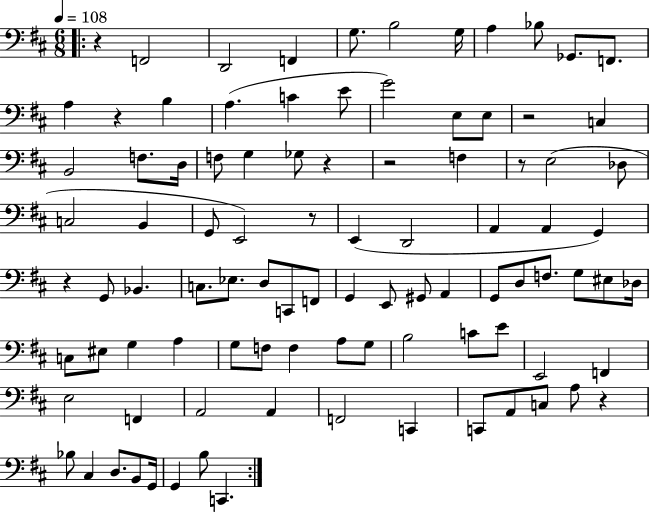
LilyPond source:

{
  \clef bass
  \numericTimeSignature
  \time 6/8
  \key d \major
  \tempo 4 = 108
  \repeat volta 2 { \bar ".|:" r4 f,2 | d,2 f,4 | g8. b2 g16 | a4 bes8 ges,8. f,8. | \break a4 r4 b4 | a4.( c'4 e'8 | g'2) e8 e8 | r2 c4 | \break b,2 f8. d16 | f8 g4 ges8 r4 | r2 f4 | r8 e2( des8 | \break c2 b,4 | g,8 e,2) r8 | e,4( d,2 | a,4 a,4 g,4) | \break r4 g,8 bes,4. | c8. ees8. d8 c,8 f,8 | g,4 e,8 gis,8 a,4 | g,8 d8 f8. g8 eis8 des16 | \break c8 eis8 g4 a4 | g8 f8 f4 a8 g8 | b2 c'8 e'8 | e,2 f,4 | \break e2 f,4 | a,2 a,4 | f,2 c,4 | c,8 a,8 c8 a8 r4 | \break bes8 cis4 d8. b,8 g,16 | g,4 b8 c,4. | }
}